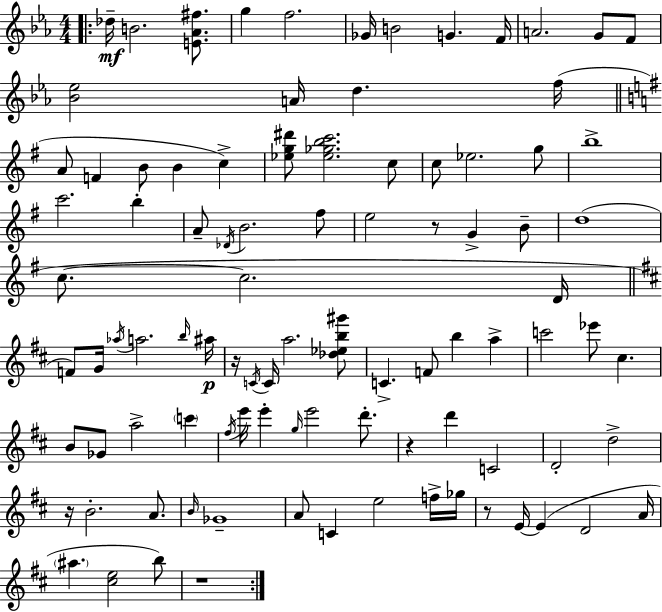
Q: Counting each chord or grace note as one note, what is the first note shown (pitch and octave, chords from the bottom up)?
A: Db5